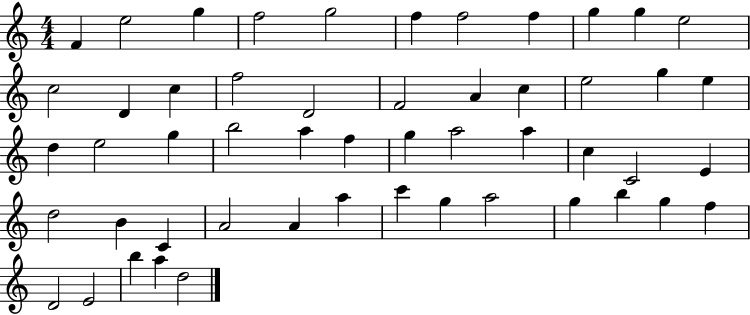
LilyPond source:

{
  \clef treble
  \numericTimeSignature
  \time 4/4
  \key c \major
  f'4 e''2 g''4 | f''2 g''2 | f''4 f''2 f''4 | g''4 g''4 e''2 | \break c''2 d'4 c''4 | f''2 d'2 | f'2 a'4 c''4 | e''2 g''4 e''4 | \break d''4 e''2 g''4 | b''2 a''4 f''4 | g''4 a''2 a''4 | c''4 c'2 e'4 | \break d''2 b'4 c'4 | a'2 a'4 a''4 | c'''4 g''4 a''2 | g''4 b''4 g''4 f''4 | \break d'2 e'2 | b''4 a''4 d''2 | \bar "|."
}